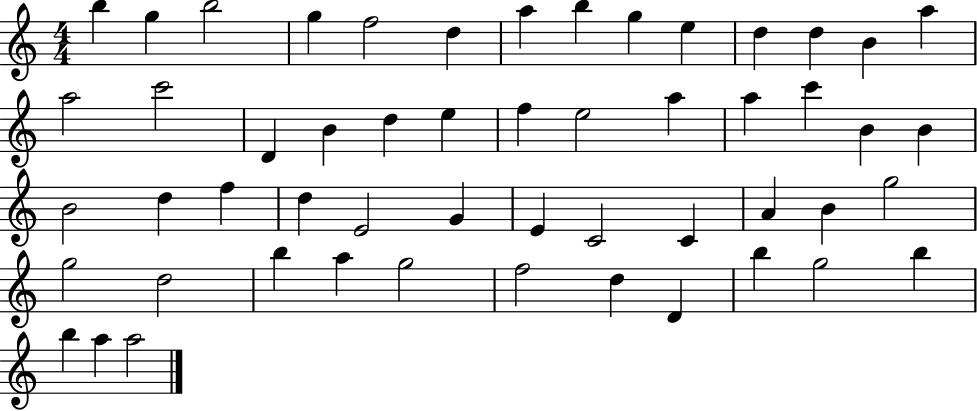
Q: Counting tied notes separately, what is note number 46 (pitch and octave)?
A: D5